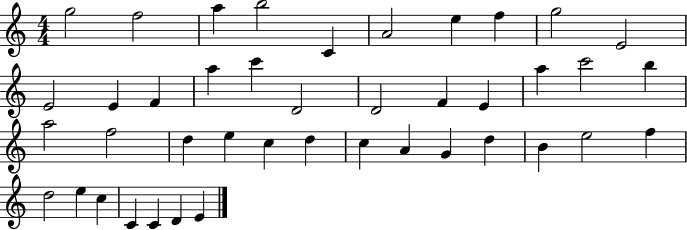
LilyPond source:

{
  \clef treble
  \numericTimeSignature
  \time 4/4
  \key c \major
  g''2 f''2 | a''4 b''2 c'4 | a'2 e''4 f''4 | g''2 e'2 | \break e'2 e'4 f'4 | a''4 c'''4 d'2 | d'2 f'4 e'4 | a''4 c'''2 b''4 | \break a''2 f''2 | d''4 e''4 c''4 d''4 | c''4 a'4 g'4 d''4 | b'4 e''2 f''4 | \break d''2 e''4 c''4 | c'4 c'4 d'4 e'4 | \bar "|."
}